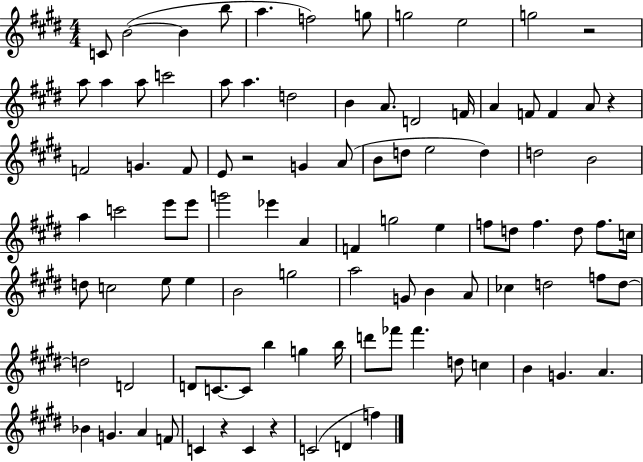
C4/e B4/h B4/q B5/e A5/q. F5/h G5/e G5/h E5/h G5/h R/h A5/e A5/q A5/e C6/h A5/e A5/q. D5/h B4/q A4/e. D4/h F4/s A4/q F4/e F4/q A4/e R/q F4/h G4/q. F4/e E4/e R/h G4/q A4/e B4/e D5/e E5/h D5/q D5/h B4/h A5/q C6/h E6/e E6/e G6/h Eb6/q A4/q F4/q G5/h E5/q F5/e D5/e F5/q. D5/e F5/e. C5/s D5/e C5/h E5/e E5/q B4/h G5/h A5/h G4/e B4/q A4/e Cb5/q D5/h F5/e D5/e D5/h D4/h D4/e C4/e. C4/e B5/q G5/q B5/s D6/e Fb6/e Fb6/q. D5/e C5/q B4/q G4/q. A4/q. Bb4/q G4/q. A4/q F4/e C4/q R/q C4/q R/q C4/h D4/q F5/q